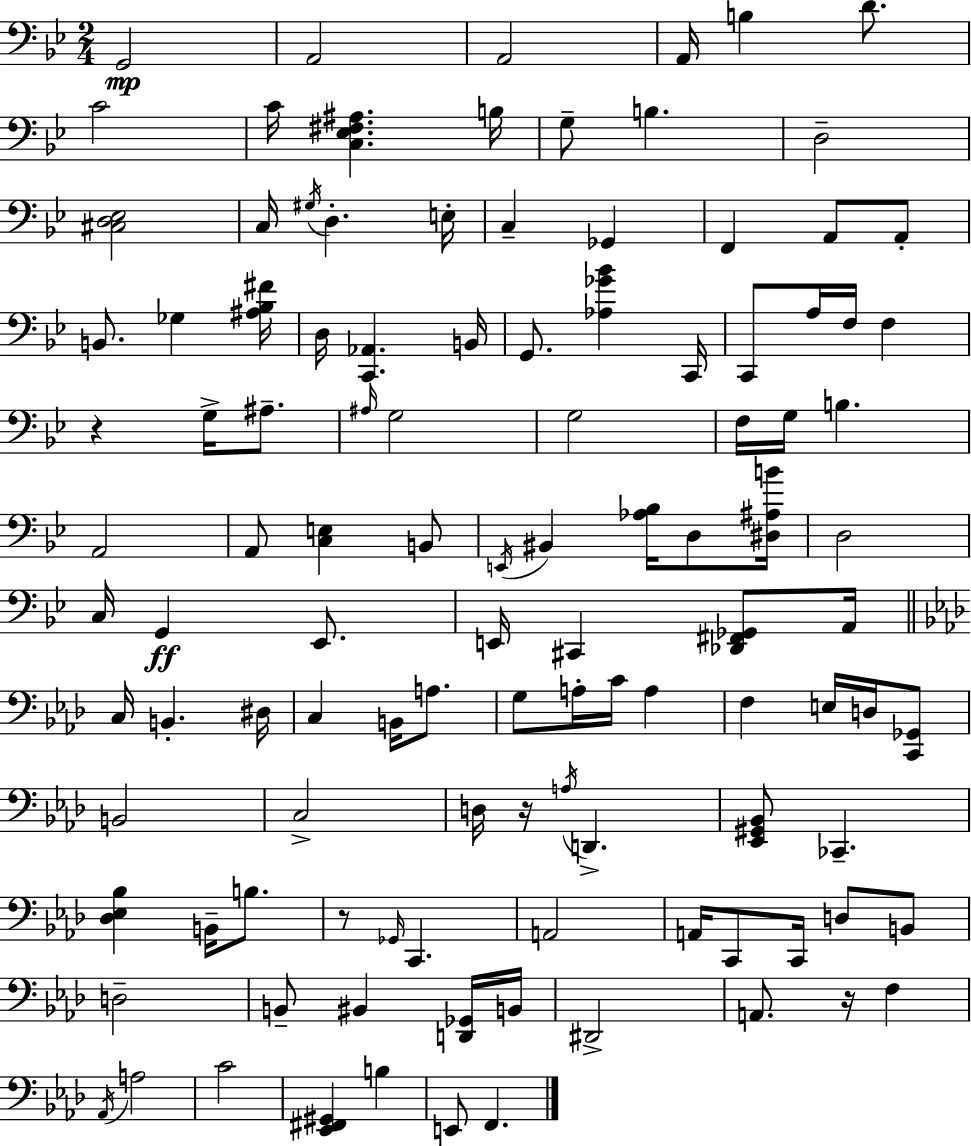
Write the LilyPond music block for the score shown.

{
  \clef bass
  \numericTimeSignature
  \time 2/4
  \key bes \major
  g,2\mp | a,2 | a,2 | a,16 b4 d'8. | \break c'2 | c'16 <c ees fis ais>4. b16 | g8-- b4. | d2-- | \break <cis d ees>2 | c16 \acciaccatura { gis16 } d4.-. e16-. | c4-- ges,4 | f,4 a,8 a,8-. | \break b,8. ges4 <ais bes fis'>16 | d16 <c, aes,>4. b,16 | g,8. <aes ges' bes'>4 c,16 | c,8 a16 f16 f4 | \break r4 g16-> ais8.-- | \grace { ais16 } g2 | g2 | f16 g16 b4. | \break a,2 | a,8 <c e>4 b,8 | \acciaccatura { e,16 } bis,4 <aes bes>16 d8 <dis ais b'>16 | d2 | \break c16 g,4\ff ees,8. | e,16 cis,4 <des, fis, ges,>8 a,16 | \bar "||" \break \key aes \major c16 b,4.-. dis16 | c4 b,16 a8. | g8 a16-. c'16 a4 | f4 e16 d16 <c, ges,>8 | \break b,2 | c2-> | d16 r16 \acciaccatura { a16 } d,4.-> | <ees, gis, bes,>8 ces,4.-- | \break <des ees bes>4 b,16-- b8. | r8 \grace { ges,16 } c,4. | a,2 | a,16 c,8 c,16 d8 b,8 | \break d2-- | b,8-- bis,4 <d, ges,>16 b,16 | dis,2-> | a,8. r16 f4 | \break \acciaccatura { aes,16 } a2 | c'2 | <ees, fis, gis,>4 b4 | e,8 f,4. | \break \bar "|."
}